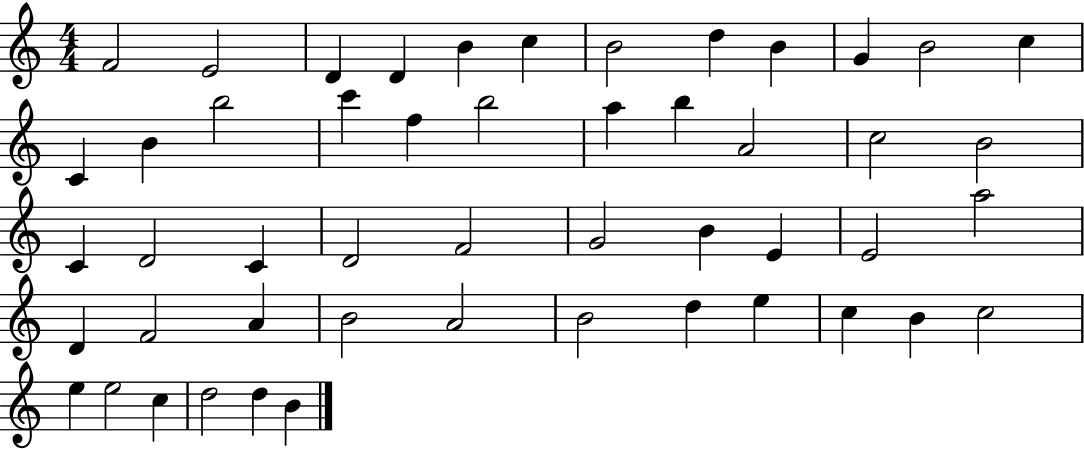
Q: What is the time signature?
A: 4/4